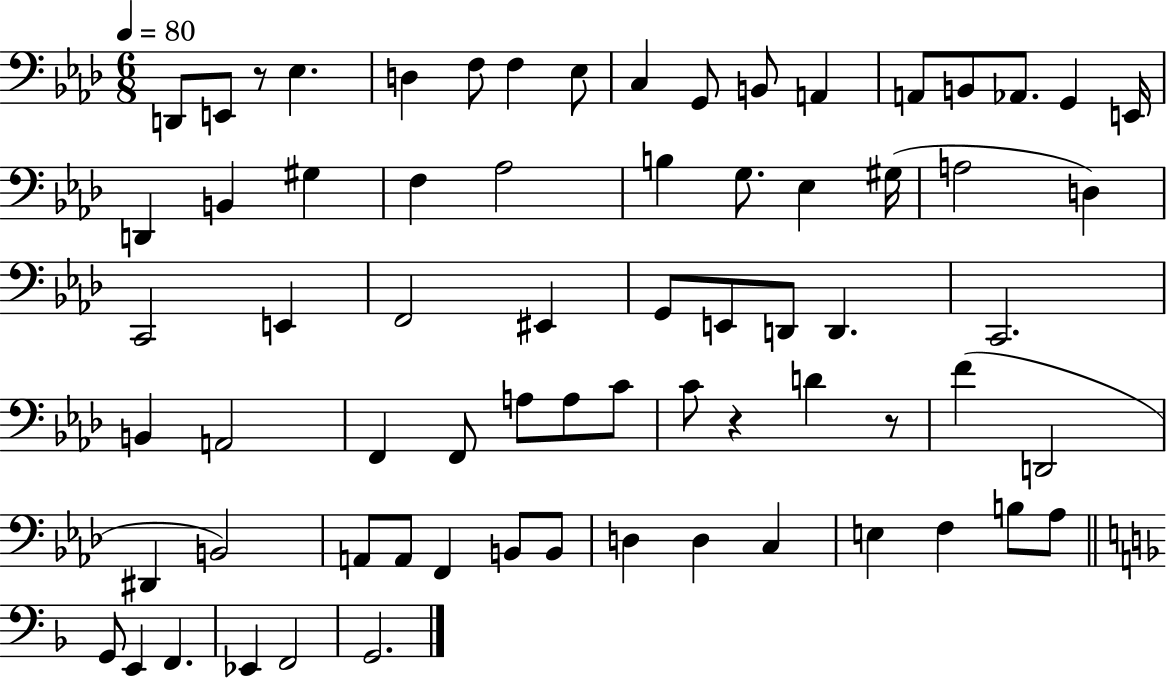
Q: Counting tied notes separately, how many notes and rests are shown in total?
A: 70